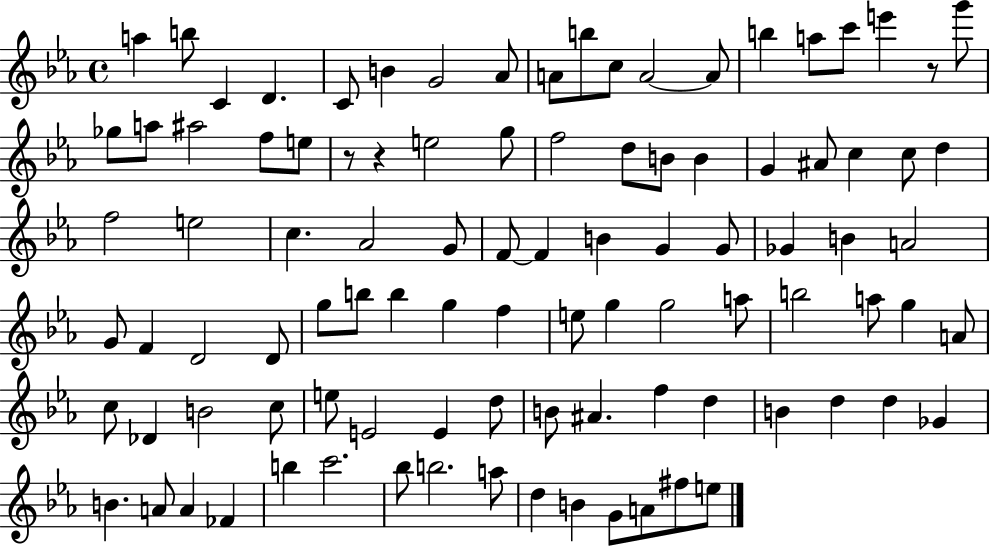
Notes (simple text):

A5/q B5/e C4/q D4/q. C4/e B4/q G4/h Ab4/e A4/e B5/e C5/e A4/h A4/e B5/q A5/e C6/e E6/q R/e G6/e Gb5/e A5/e A#5/h F5/e E5/e R/e R/q E5/h G5/e F5/h D5/e B4/e B4/q G4/q A#4/e C5/q C5/e D5/q F5/h E5/h C5/q. Ab4/h G4/e F4/e F4/q B4/q G4/q G4/e Gb4/q B4/q A4/h G4/e F4/q D4/h D4/e G5/e B5/e B5/q G5/q F5/q E5/e G5/q G5/h A5/e B5/h A5/e G5/q A4/e C5/e Db4/q B4/h C5/e E5/e E4/h E4/q D5/e B4/e A#4/q. F5/q D5/q B4/q D5/q D5/q Gb4/q B4/q. A4/e A4/q Fb4/q B5/q C6/h. Bb5/e B5/h. A5/e D5/q B4/q G4/e A4/e F#5/e E5/e